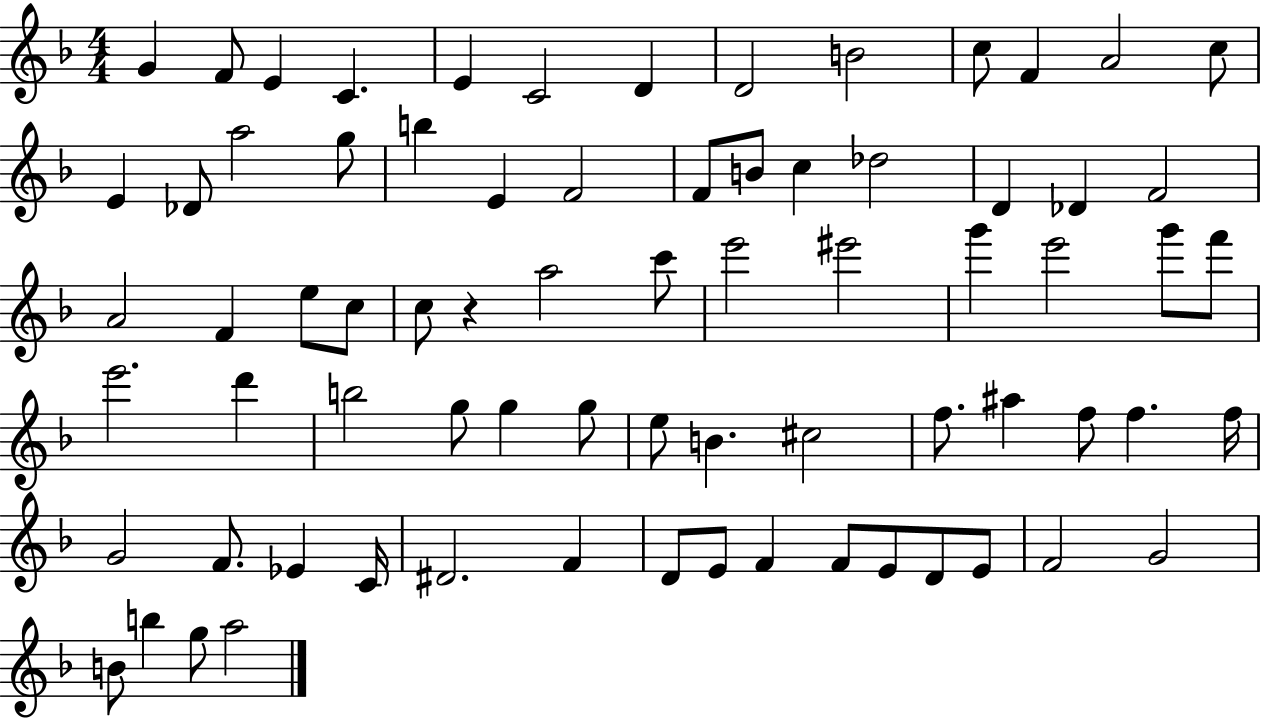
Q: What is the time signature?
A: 4/4